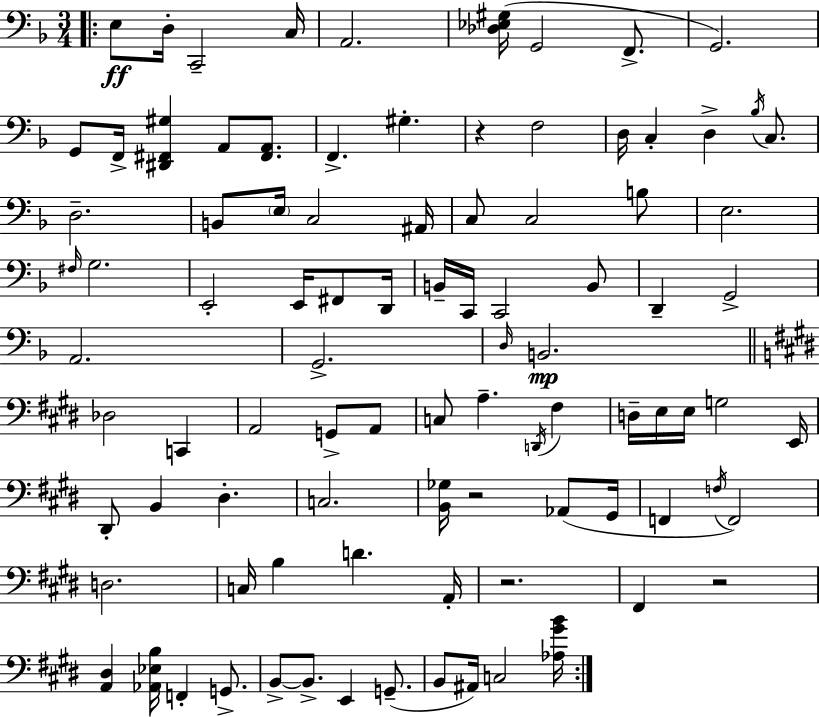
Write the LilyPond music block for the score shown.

{
  \clef bass
  \numericTimeSignature
  \time 3/4
  \key d \minor
  \repeat volta 2 { \bar ".|:" e8\ff d16-. c,2-- c16 | a,2. | <des ees gis>16( g,2 f,8.-> | g,2.) | \break g,8 f,16-> <dis, fis, gis>4 a,8 <fis, a,>8. | f,4.-> gis4.-. | r4 f2 | d16 c4-. d4-> \acciaccatura { bes16 } c8. | \break d2.-- | b,8 \parenthesize e16 c2 ais,16 | c8 c2 b8 | e2. | \break \grace { fis16 } g2. | e,2-. e,16 fis,8 d,16 | b,16-- c,16 c,2 b,8 | d,4-- g,2-> | \break a,2. | g,2.-> | \grace { d16 }\mp b,2. | \bar "||" \break \key e \major des2 c,4 | a,2 g,8-> a,8 | c8 a4.-- \acciaccatura { d,16 } fis4 | d16-- e16 e16 g2 e,16 | \break dis,8-. b,4 dis4.-. | c2. | <b, ges>16 r2 aes,8( gis,16 | f,4 \acciaccatura { f16 } f,2) | \break d2. | c16 b4 d'4. a,16-. | r2. | fis,4 r2 | \break <a, dis>4 <aes, ees b>16 f,4-. g,8.-> | b,8->~ b,8.-> e,4 g,8.--( | b,8 ais,16) c2 <aes gis' b'>16 | }
}